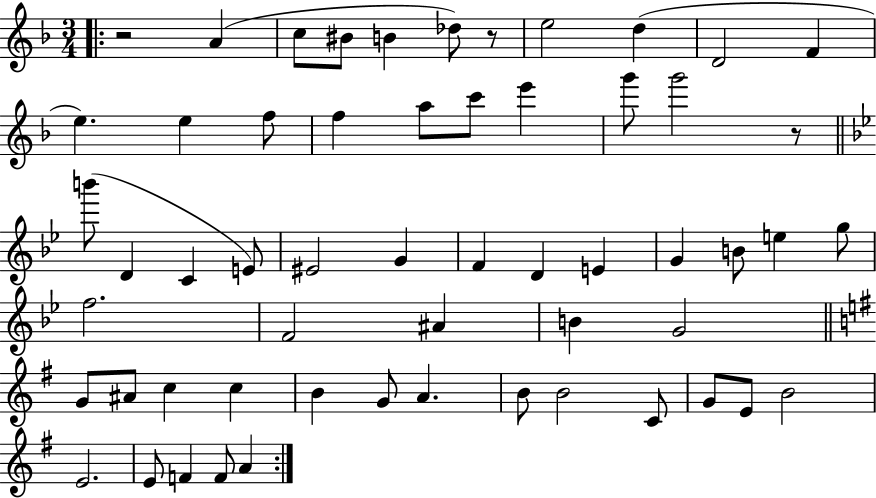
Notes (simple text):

R/h A4/q C5/e B#4/e B4/q Db5/e R/e E5/h D5/q D4/h F4/q E5/q. E5/q F5/e F5/q A5/e C6/e E6/q G6/e G6/h R/e B6/e D4/q C4/q E4/e E#4/h G4/q F4/q D4/q E4/q G4/q B4/e E5/q G5/e F5/h. F4/h A#4/q B4/q G4/h G4/e A#4/e C5/q C5/q B4/q G4/e A4/q. B4/e B4/h C4/e G4/e E4/e B4/h E4/h. E4/e F4/q F4/e A4/q